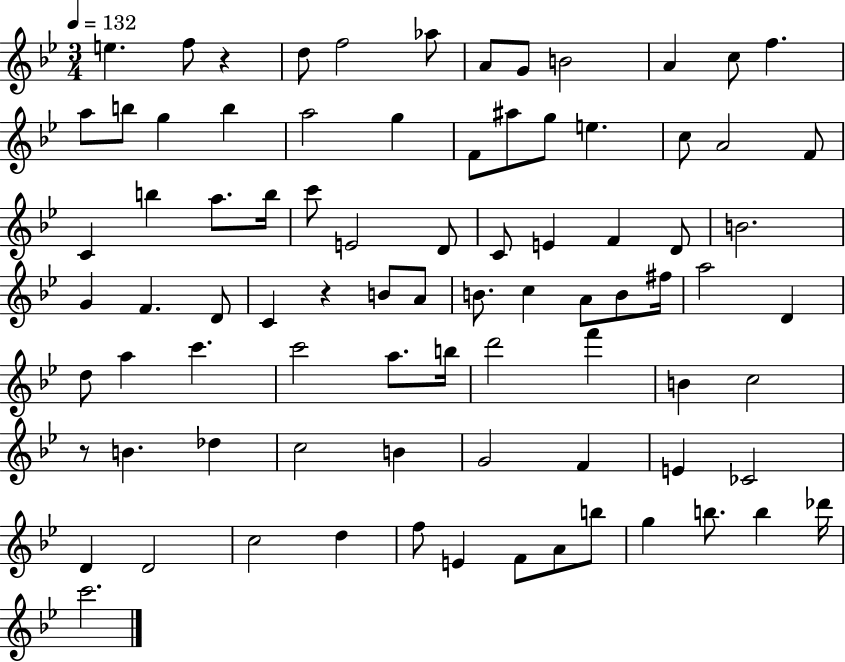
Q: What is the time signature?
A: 3/4